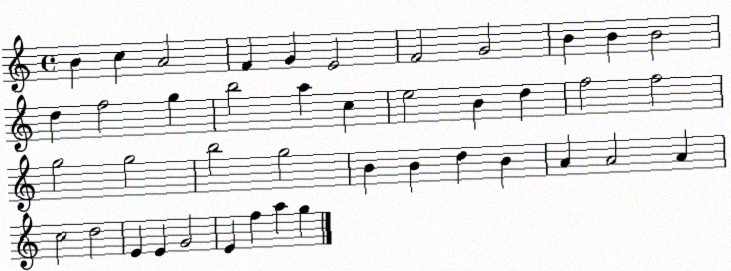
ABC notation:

X:1
T:
M:C
L:1/8
K:C
B2 c2 A4 | F2 G2 E4 | F4 G4 | B2 B2 B4 |
d2 f4 g2 | b4 a2 c2 | e4 B2 d2 | f4 f4 |
g4 g4 | b4 g4 | B2 B2 d2 B2 | A2 A4 A2 |
c4 d4 | E2 E2 G4 | E2 f2 a2 g2 |]